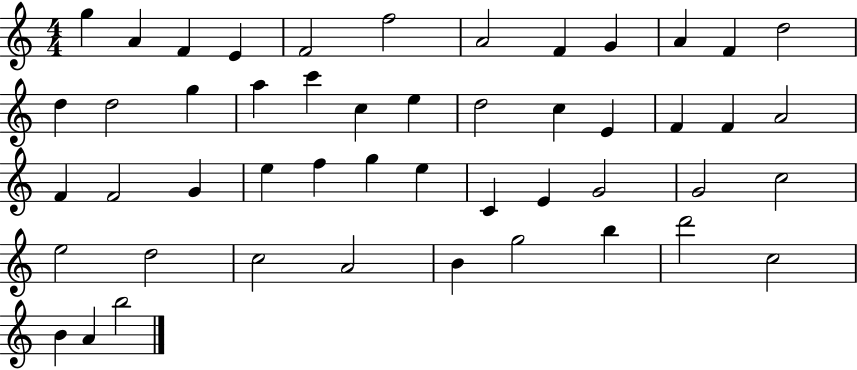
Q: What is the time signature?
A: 4/4